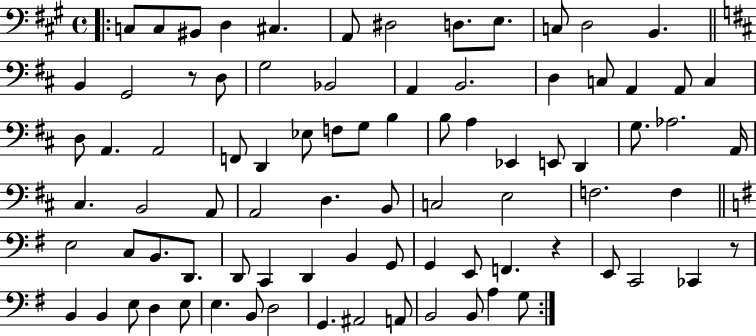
{
  \clef bass
  \time 4/4
  \defaultTimeSignature
  \key a \major
  \repeat volta 2 { \bar ".|:" c8 c8 bis,8 d4 cis4. | a,8 dis2 d8. e8. | c8 d2 b,4. | \bar "||" \break \key b \minor b,4 g,2 r8 d8 | g2 bes,2 | a,4 b,2. | d4 c8 a,4 a,8 c4 | \break d8 a,4. a,2 | f,8 d,4 ees8 f8 g8 b4 | b8 a4 ees,4 e,8 d,4 | g8. aes2. a,16 | \break cis4. b,2 a,8 | a,2 d4. b,8 | c2 e2 | f2. f4 | \break \bar "||" \break \key g \major e2 c8 b,8. d,8. | d,8 c,4 d,4 b,4 g,8 | g,4 e,8 f,4. r4 | e,8 c,2 ces,4 r8 | \break b,4 b,4 e8 d4 e8 | e4. b,8 d2 | g,4. ais,2 a,8 | b,2 b,8 a4 g8 | \break }
}